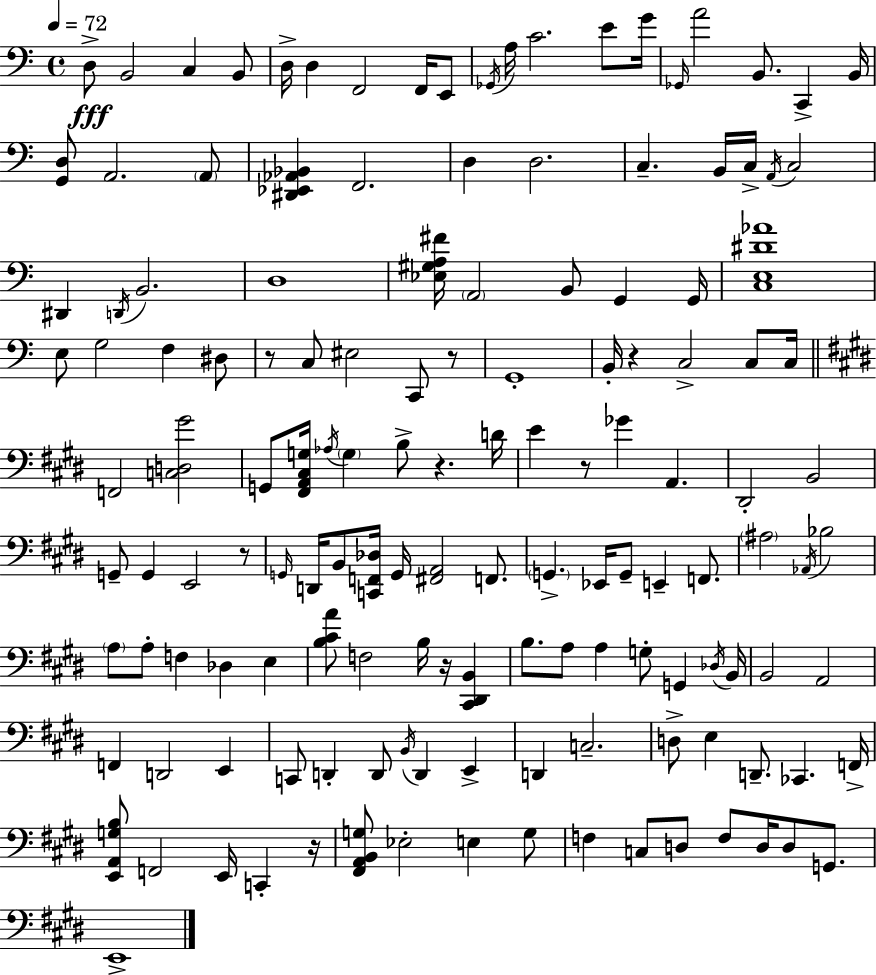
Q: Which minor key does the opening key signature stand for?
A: A minor